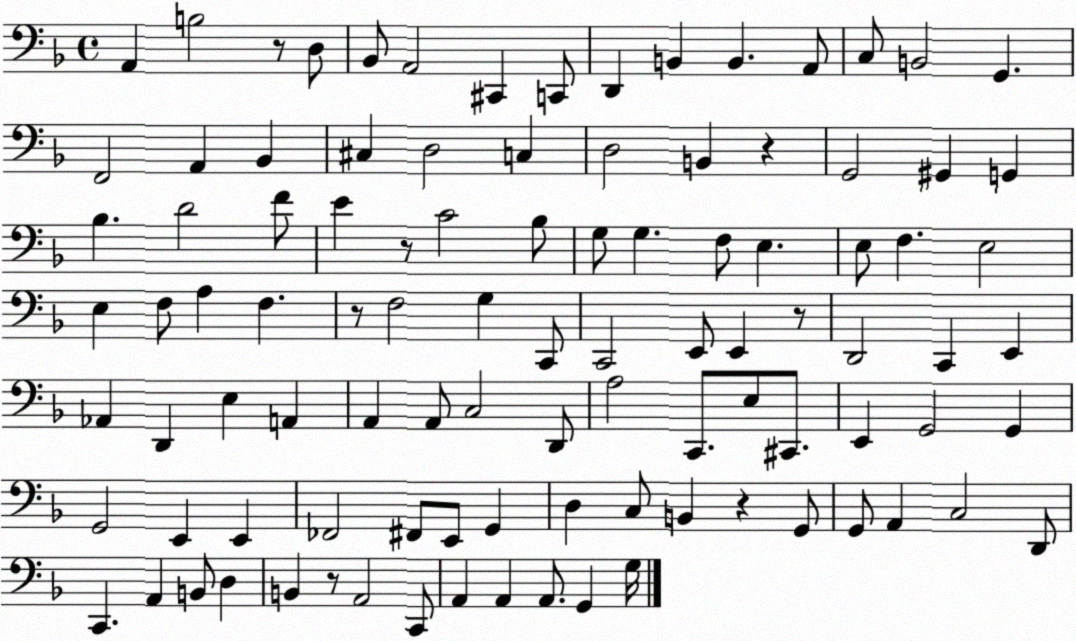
X:1
T:
M:C
L:1/8
K:F clef=bass
A,,2 =B,4 z D, | B,, A,,4 ^C,,2 =C,, | D,,2 =B,,2 =B,,3 A,, | C, =B,,4 G,,3 |
F,,4 A,,2 B,,2 | ^C,2 D,4 =C,2 | D,4 =B,,2 z2 | G,,4 ^G,,2 =G,,2 |
B,3 D4 F | E2 z C4 B, | G, G,3 F, E,3 | E, F,3 E,4 |
E,2 F, A,2 F,3 | z F,4 G,2 C,, | C,,4 E,, E,,2 z | D,,4 C,,2 E,,2 |
_A,,2 D,,2 E,2 =A,,2 | A,,2 A,, C,4 D,, | A,4 C,,3/2 E, ^C,,3/2 | E,,2 G,,4 G,,2 |
G,,4 E,,2 E,,2 | _F,,4 ^F,, E,, G,,2 | D,2 C, =B,,2 z2 G,, | G,, A,,2 C,4 D,, |
C,,3 A,,2 =B,, D,2 | =B,,2 z A,,4 C,, | A,,2 A,,2 A,,3/2 G,,2 G,/2 |]